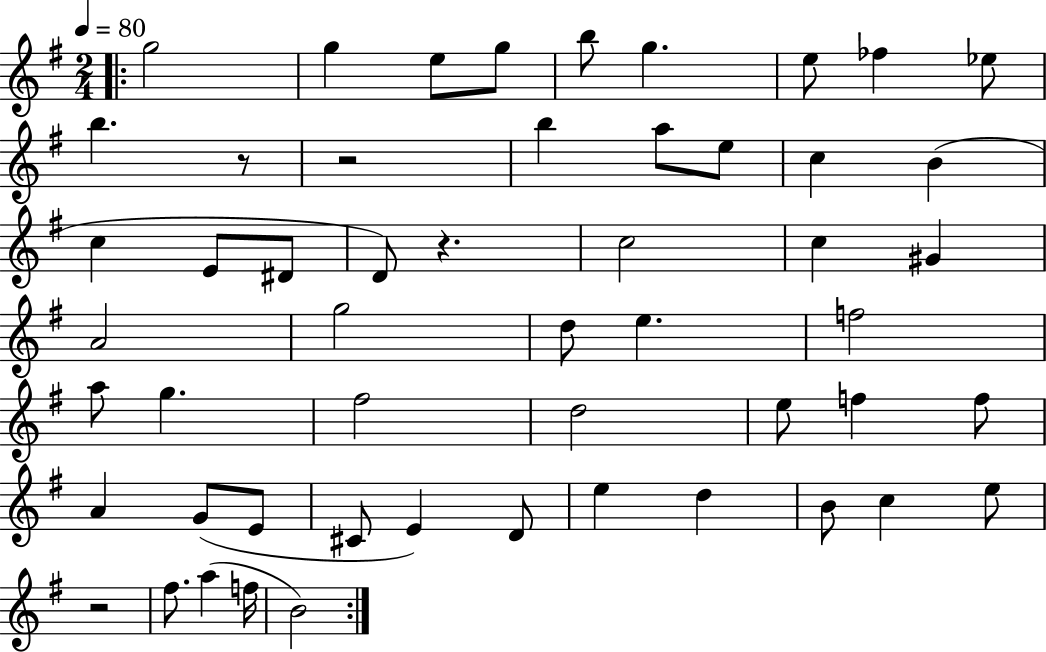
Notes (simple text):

G5/h G5/q E5/e G5/e B5/e G5/q. E5/e Fb5/q Eb5/e B5/q. R/e R/h B5/q A5/e E5/e C5/q B4/q C5/q E4/e D#4/e D4/e R/q. C5/h C5/q G#4/q A4/h G5/h D5/e E5/q. F5/h A5/e G5/q. F#5/h D5/h E5/e F5/q F5/e A4/q G4/e E4/e C#4/e E4/q D4/e E5/q D5/q B4/e C5/q E5/e R/h F#5/e. A5/q F5/s B4/h